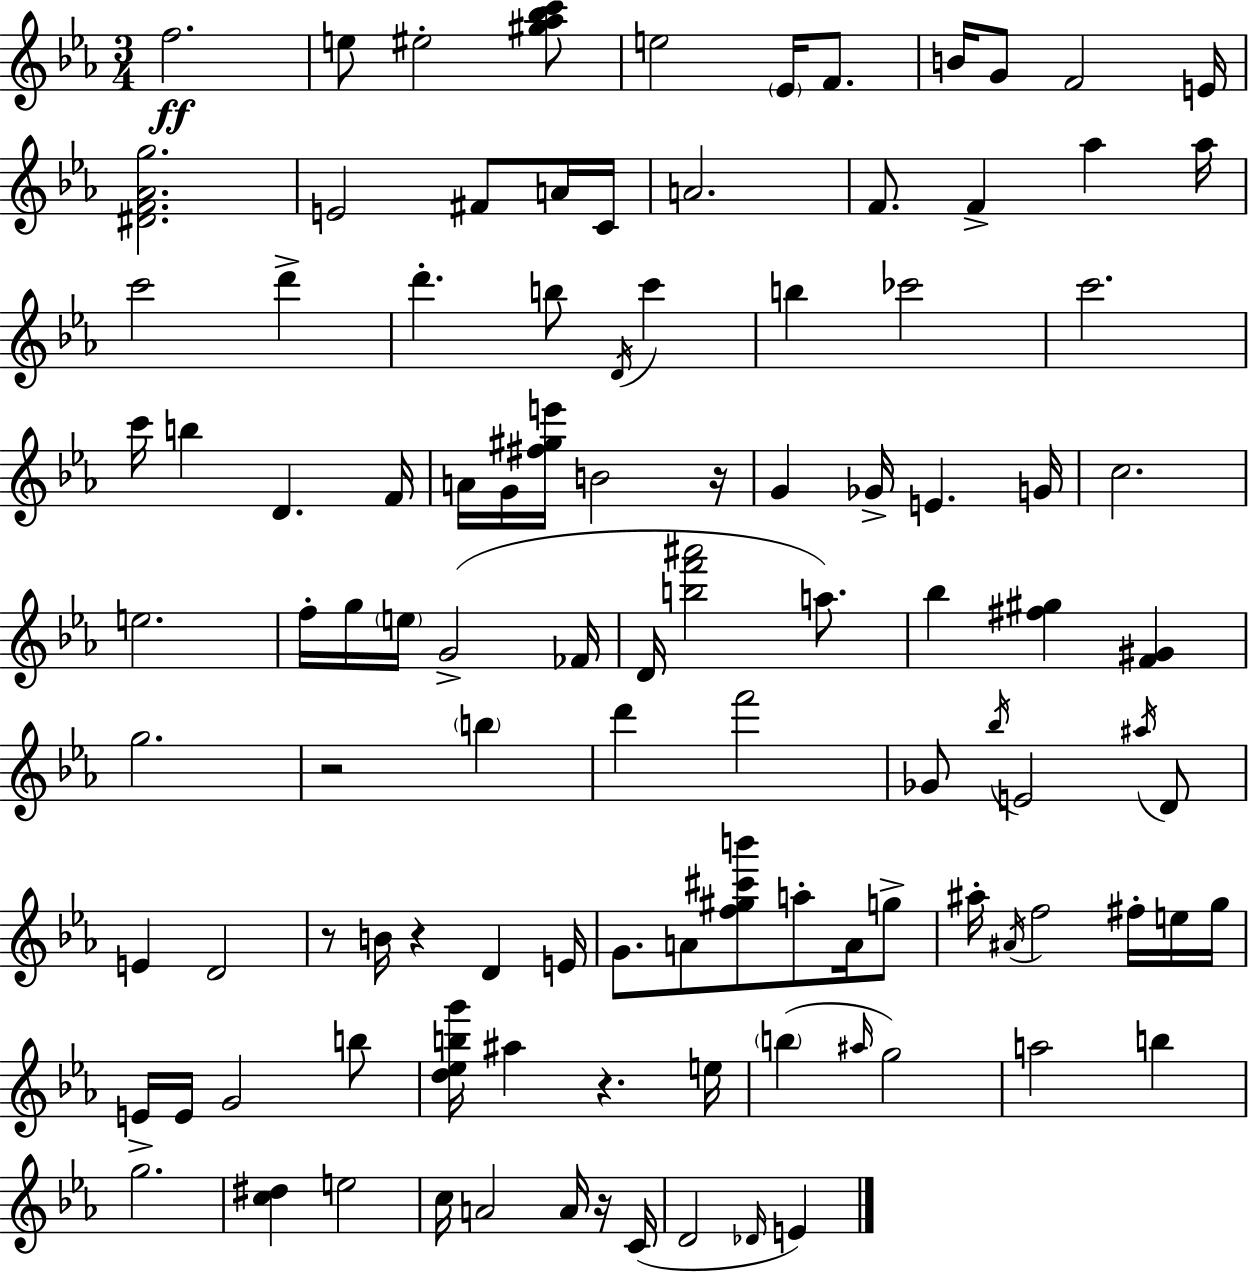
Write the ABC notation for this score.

X:1
T:
M:3/4
L:1/8
K:Eb
!ff!f6 | =e .^e4 [^gabc'] | =e4 _E/2 F3/2 | =B/2 G F4 =E/2 |
[^DFAg]6 | =E4 ^F =A/2 C/2 | =A6 | F3/2 !accent!F2 a2 a/2 |
c'4 !accent!d'2 | .d'3 =b {/D/2} c'2 | =b2 _c'4 | c'6 |
c'/2 =b2 D3 F/2 | =A/2 G/2 [^f^g=e']/2 =B4 z/2 | G2 !accent!_G/2 =E3 =G/2 | c6 |
=e6 | .f/2 g/2 =e/2 (!accent!G4 _F/2 | D/2 [=bf'^a']4 =a3/2) | b2 [^f^g]2 [=F^G]2 |
g6 | z4 =b2 | d'2 f'4 | _G {/b/2} =E4 {/^a/2} D |
=E2 D4 | z =B/2 z2 D2 =E/2 | G3/2 =A [f^g^c'=b'] .=a =A/2 !accent!=g | .^a/2 {/^A/2} f4 .^f/2 =e/2 g/2 |
!accent!=E/2 =E/2 G4 =b | [de=bg']/2 ^a2 z3 =e/2 | (=b2 {^a/2} g4) | =a4 =b2 |
g6 | [c^d]2 =e4 | c/2 =A4 =A/2 z/2 (C/2 | D4 {_D/2} =E2) |]